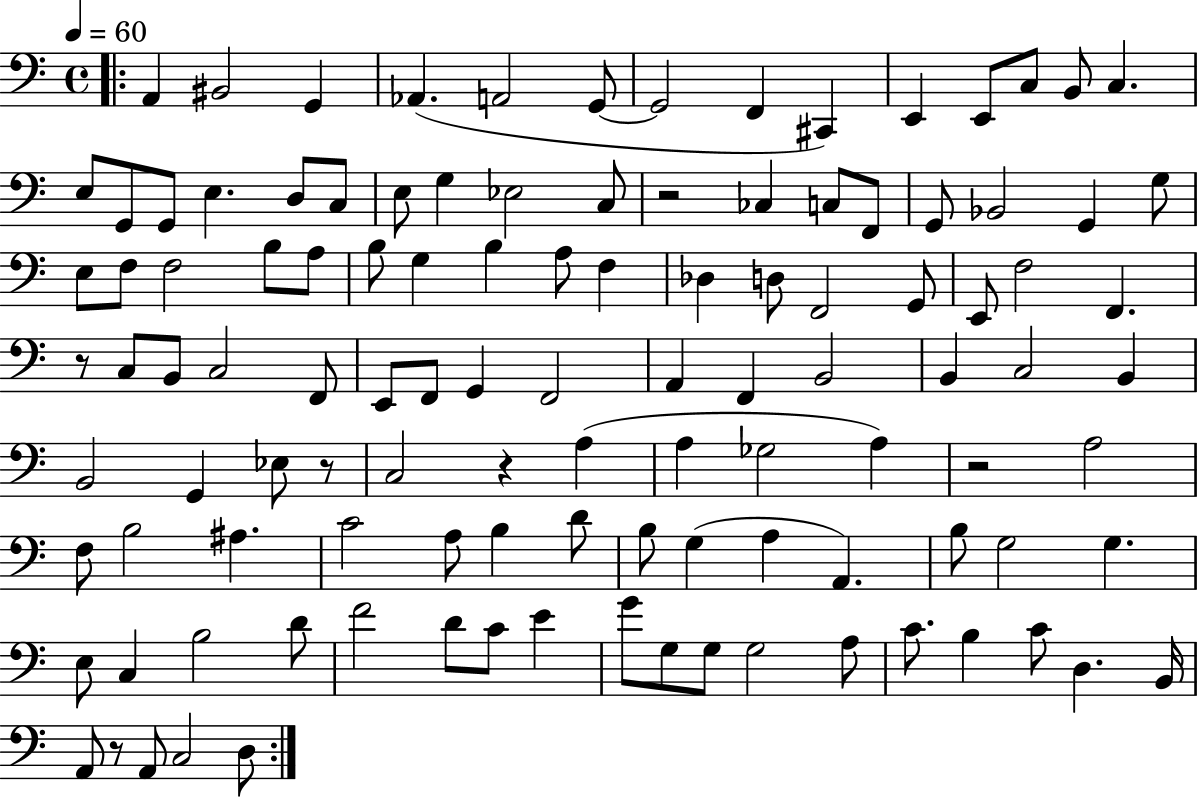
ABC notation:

X:1
T:
M:C
L:1/8
Q:1/4=60
K:C clef=bass
|: A,,2 ^B,,4 G,,2 | (_A,,3 =A,,4 G,,- | G,,4 F,,2 ^C,,2) | E,,2 E,, C, B,, C,3 |
E, G,, G,, E,3 D, C, | E, G,2 _E,4 C, | z4 _C,2 =C, F,, | G,, _B,,4 G,,2 G, |
E, F, F,4 B, A, | B, G,2 B,2 A, F,2 | _D,2 =D, F,,4 G,, | E,, F,4 F,,3 |
z C, B,, C,4 F,, | E,, F,, G,,2 F,,4 | A,,2 F,,2 B,,4 | B,,2 C,4 B,,2 |
B,,4 G,,2 _E, z | C,4 z2 (A,2 | A,2 _G,4 A,2) | z4 A,4 |
F, B,4 ^A,3 | C4 A, B,2 D | B, (G,2 A,2 A,,3) | B, G,4 G,3 |
E, C,2 B,4 D | F4 D C E2 | G G, G, G,4 A, | C3/2 B,2 C D,3 B,,/2 |
A,, z A,, C,4 D, :|